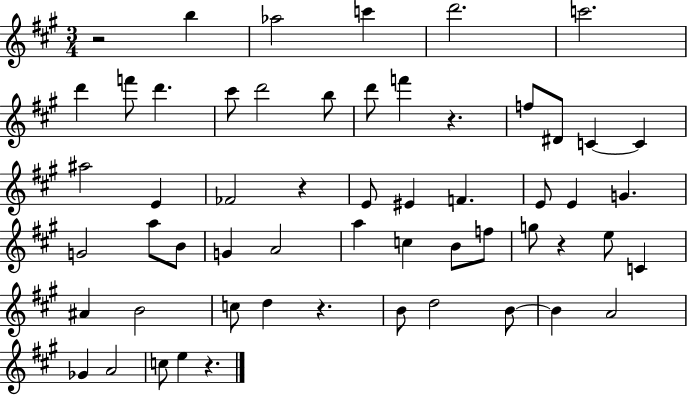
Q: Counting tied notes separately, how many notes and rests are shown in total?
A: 57